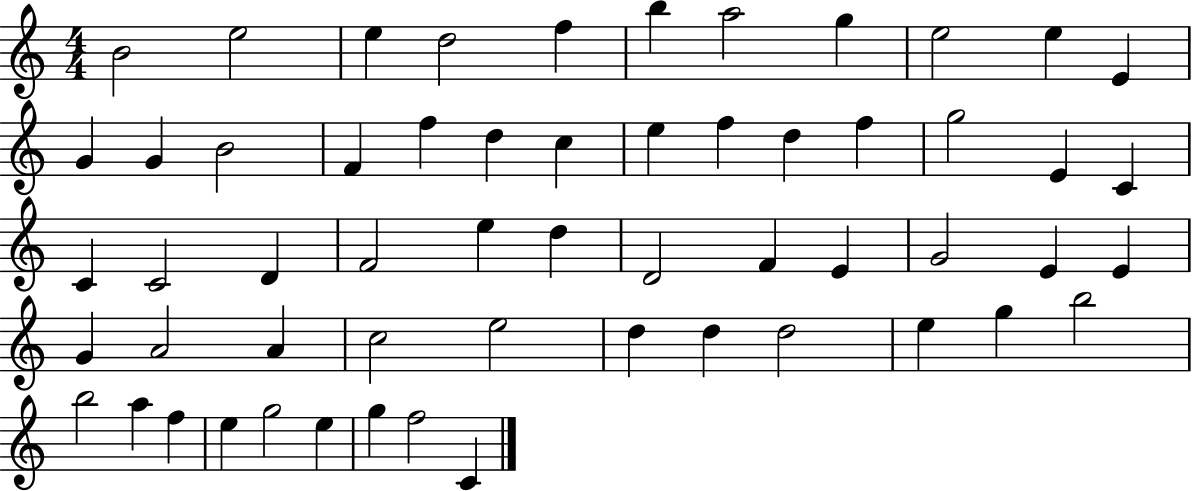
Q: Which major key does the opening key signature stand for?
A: C major